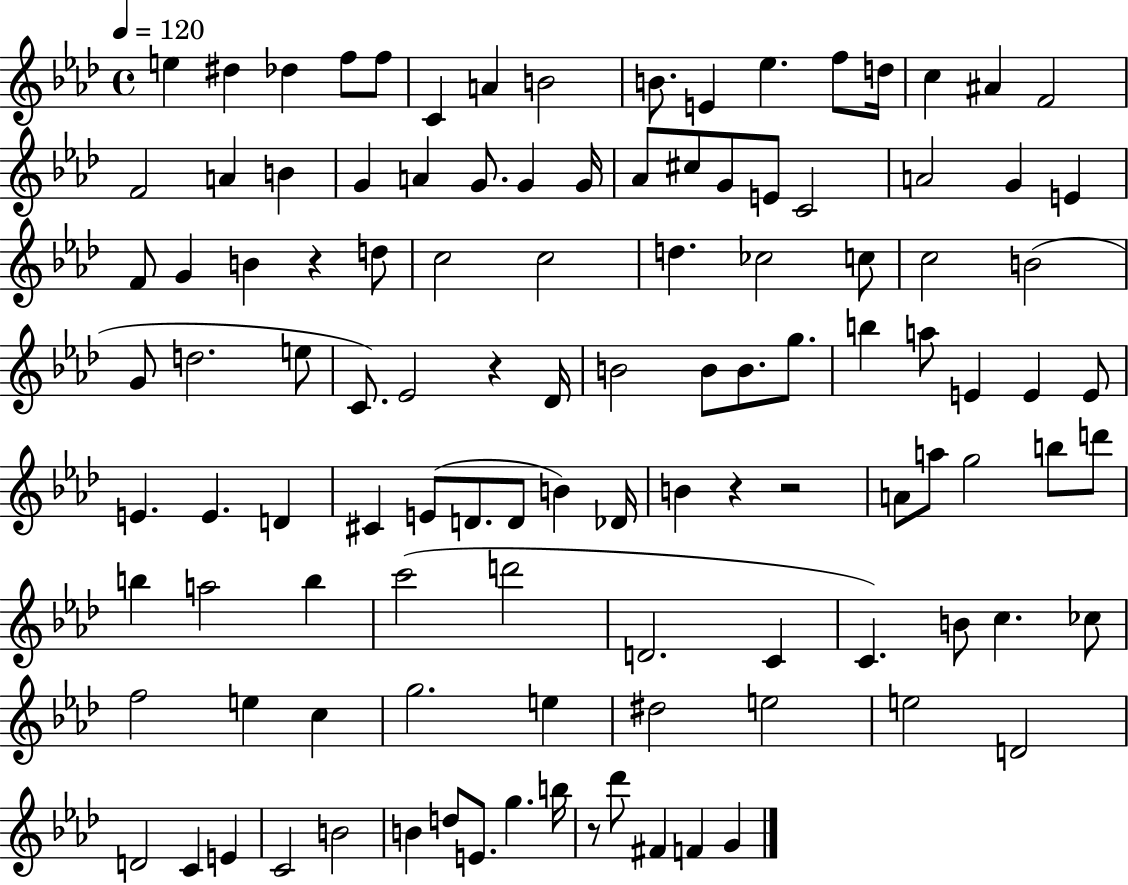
E5/q D#5/q Db5/q F5/e F5/e C4/q A4/q B4/h B4/e. E4/q Eb5/q. F5/e D5/s C5/q A#4/q F4/h F4/h A4/q B4/q G4/q A4/q G4/e. G4/q G4/s Ab4/e C#5/e G4/e E4/e C4/h A4/h G4/q E4/q F4/e G4/q B4/q R/q D5/e C5/h C5/h D5/q. Cb5/h C5/e C5/h B4/h G4/e D5/h. E5/e C4/e. Eb4/h R/q Db4/s B4/h B4/e B4/e. G5/e. B5/q A5/e E4/q E4/q E4/e E4/q. E4/q. D4/q C#4/q E4/e D4/e. D4/e B4/q Db4/s B4/q R/q R/h A4/e A5/e G5/h B5/e D6/e B5/q A5/h B5/q C6/h D6/h D4/h. C4/q C4/q. B4/e C5/q. Cb5/e F5/h E5/q C5/q G5/h. E5/q D#5/h E5/h E5/h D4/h D4/h C4/q E4/q C4/h B4/h B4/q D5/e E4/e. G5/q. B5/s R/e Db6/e F#4/q F4/q G4/q